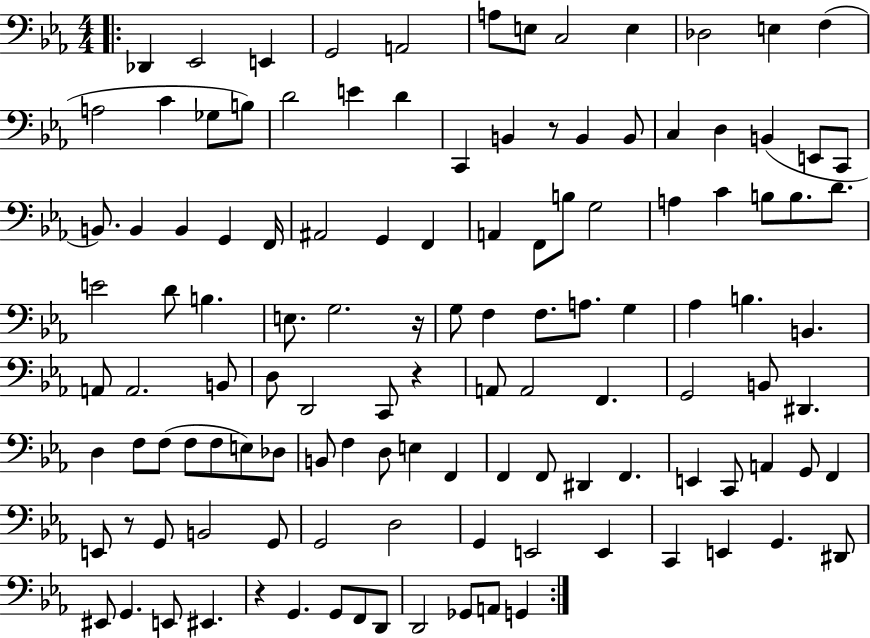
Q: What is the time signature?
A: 4/4